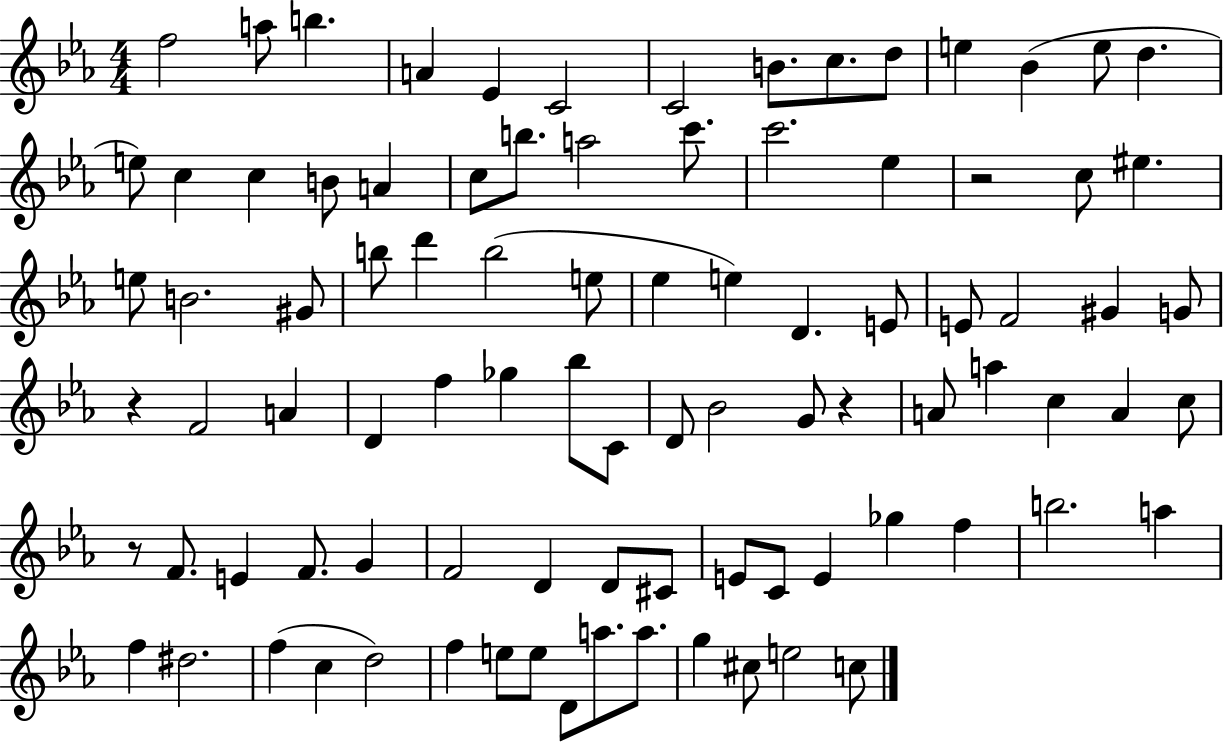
{
  \clef treble
  \numericTimeSignature
  \time 4/4
  \key ees \major
  f''2 a''8 b''4. | a'4 ees'4 c'2 | c'2 b'8. c''8. d''8 | e''4 bes'4( e''8 d''4. | \break e''8) c''4 c''4 b'8 a'4 | c''8 b''8. a''2 c'''8. | c'''2. ees''4 | r2 c''8 eis''4. | \break e''8 b'2. gis'8 | b''8 d'''4 b''2( e''8 | ees''4 e''4) d'4. e'8 | e'8 f'2 gis'4 g'8 | \break r4 f'2 a'4 | d'4 f''4 ges''4 bes''8 c'8 | d'8 bes'2 g'8 r4 | a'8 a''4 c''4 a'4 c''8 | \break r8 f'8. e'4 f'8. g'4 | f'2 d'4 d'8 cis'8 | e'8 c'8 e'4 ges''4 f''4 | b''2. a''4 | \break f''4 dis''2. | f''4( c''4 d''2) | f''4 e''8 e''8 d'8 a''8. a''8. | g''4 cis''8 e''2 c''8 | \break \bar "|."
}